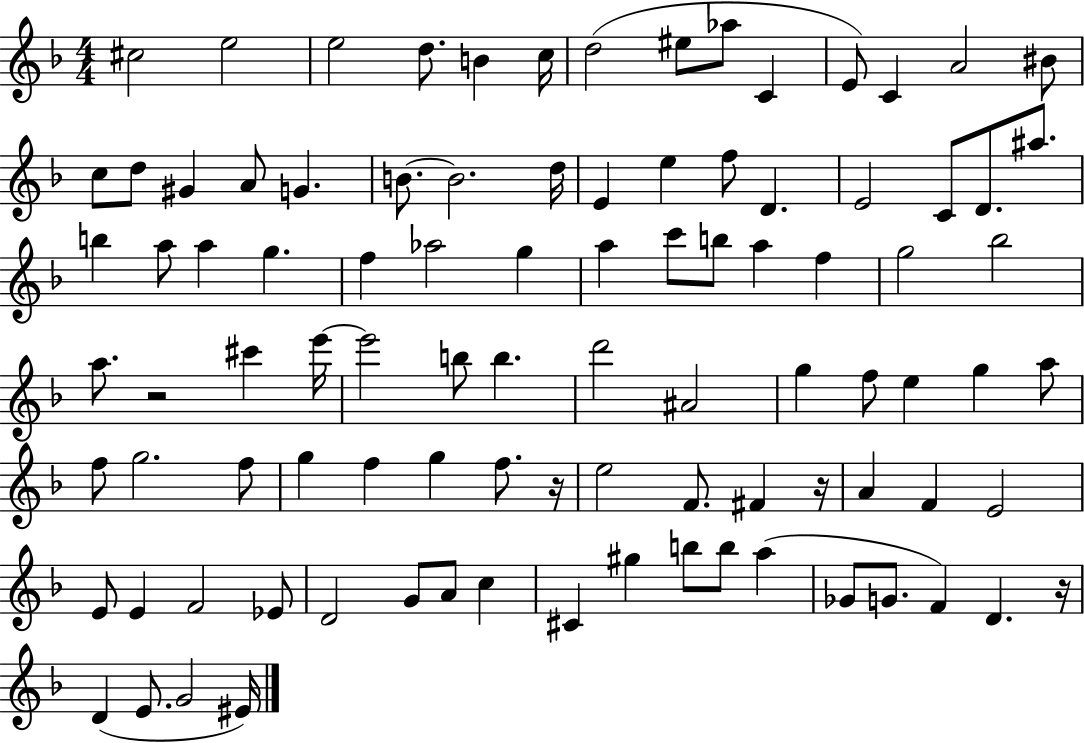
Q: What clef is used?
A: treble